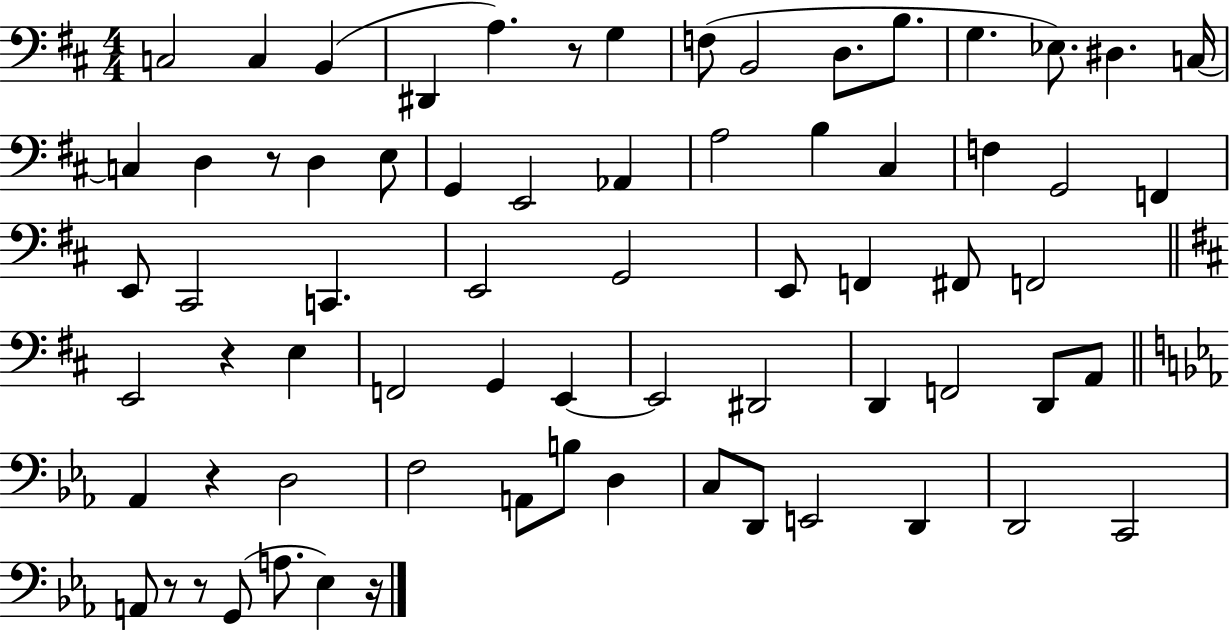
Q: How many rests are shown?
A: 7